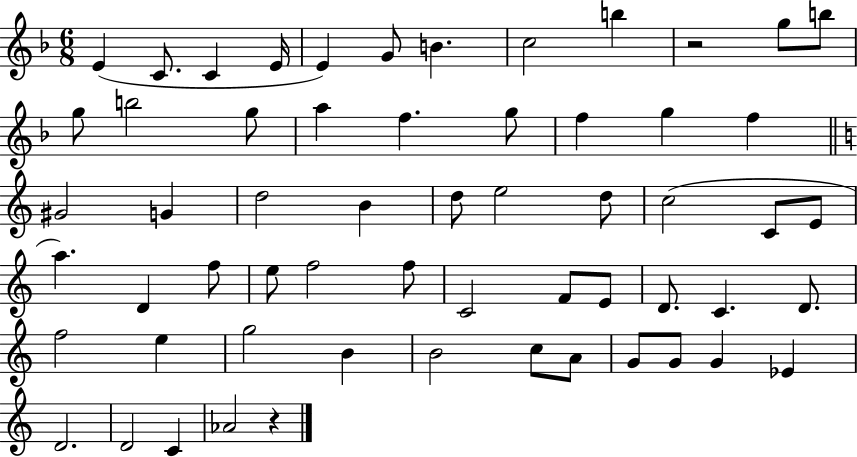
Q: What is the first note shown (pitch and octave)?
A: E4